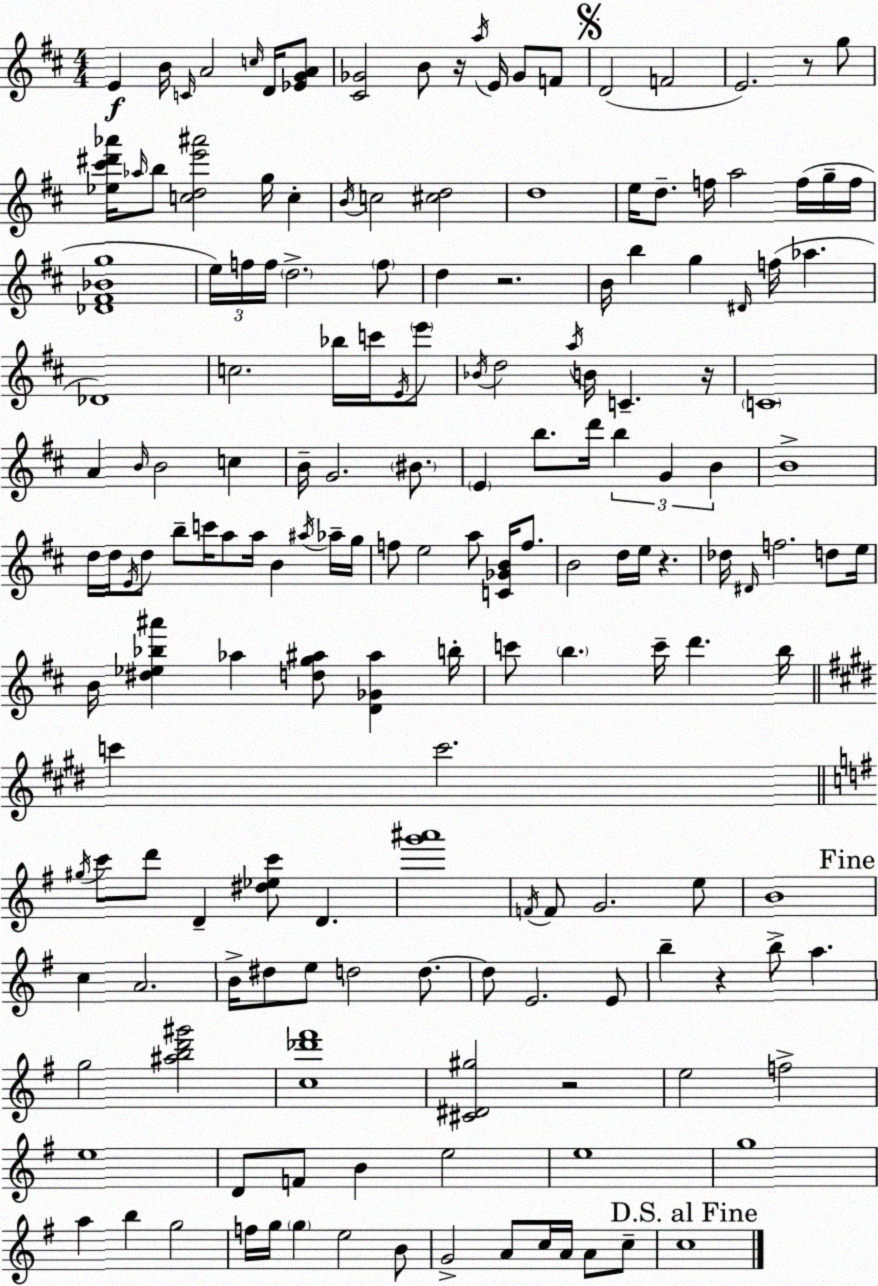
X:1
T:
M:4/4
L:1/8
K:D
!f!E2 B/2 {=C/2} A4 {=c/2} D/2 [_EGA] | [C_G]4 B z/2 {/a/2} E/2 _G =F !segno!| (D4 =F4 | E6) z g |
[_ec'^d'_a']/2 {_a/2} b [=c=d=e'^a']4 g/2 .=c2 | {/B/2} =c4 [^cd]4 | d8 | e/2 !tenuto!d3/2 =f/2 a4 (=f/2 !tenuto!g/2 =f/2 |
[_DF_Bg]8 | (3e/2) =f/2 =f/2 !accent!d6 =f | d2 z6 | B/2 b2 g2 {^D/2} (=f/2 _a3 |
_D8) | =c6 _b/2 =c'/2 {/E/2} e' | {/_B/2} d4 {/a/2} =B/2 !tenuto!=C3 z/2 | =C8 |
A2 {B/2} B4 =c2 | !tenuto!B/2 G6 ^B3/2 | E2 b3/2 d'/2 (3b2 G2 B2 | !accent!B8 |
d/2 d/2 {/E/2} d !tenuto!b =c'/2 a a/2 B2 {/^a/2} !tenuto!_a/2 g/2 | =f e4 a [=C_GB]/2 =f3/2 | B4 d/2 e/2 z3 | _d/2 {^D/2} =f6 =d e/2 |
B/2 [^d_e_b^a']2 _a2 [=dg^a] [=D_G^a]2 .=b/2 | =c' b3 !tenuto!=c'/2 d'3 b/2 ||
K:E
=c'2 =c'6 ||
K:G
{/^g/2} c' d' !tenuto!D2 [^d_ec'] =D3 | [g'^a']8 | {/=F/2} =F G6 e | B8 "^Fine"|
c2 A6 | !accent!B/2 ^d e =d4 =d3/2- | d E6 E | !tenuto!b2 z2 !accent!b a3 |
g4 [^abd'^g']4 | [c_d'f']8 | [^C^D^g]4 z4 | e4 !accent!=f4 |
e8 | D =F B2 e4 | e8 | g8 |
a2 b2 g4 | =f/2 g/2 g2 e4 B | !accent!G4 A c/2 A/2 A !tenuto!c | c8 "^D.S. al Fine"|]